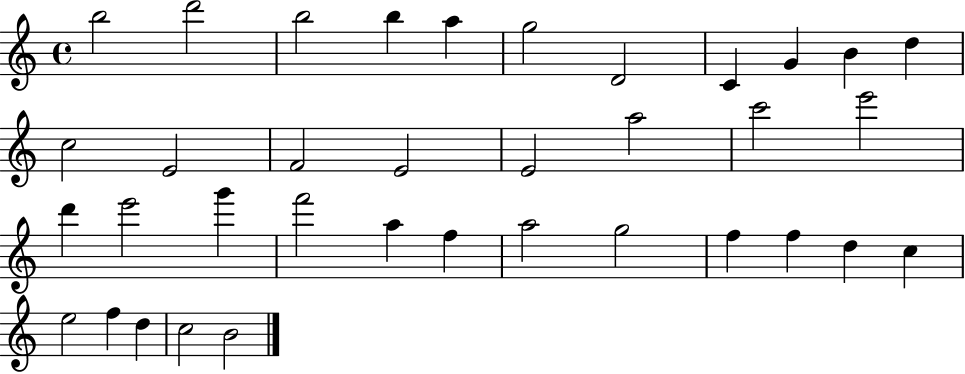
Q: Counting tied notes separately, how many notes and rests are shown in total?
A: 36